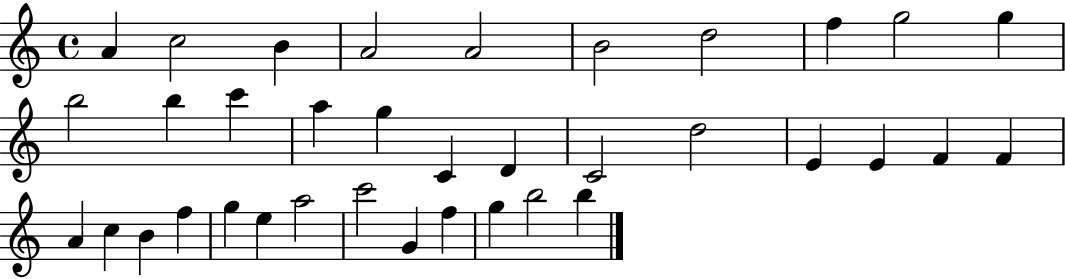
{
  \clef treble
  \time 4/4
  \defaultTimeSignature
  \key c \major
  a'4 c''2 b'4 | a'2 a'2 | b'2 d''2 | f''4 g''2 g''4 | \break b''2 b''4 c'''4 | a''4 g''4 c'4 d'4 | c'2 d''2 | e'4 e'4 f'4 f'4 | \break a'4 c''4 b'4 f''4 | g''4 e''4 a''2 | c'''2 g'4 f''4 | g''4 b''2 b''4 | \break \bar "|."
}